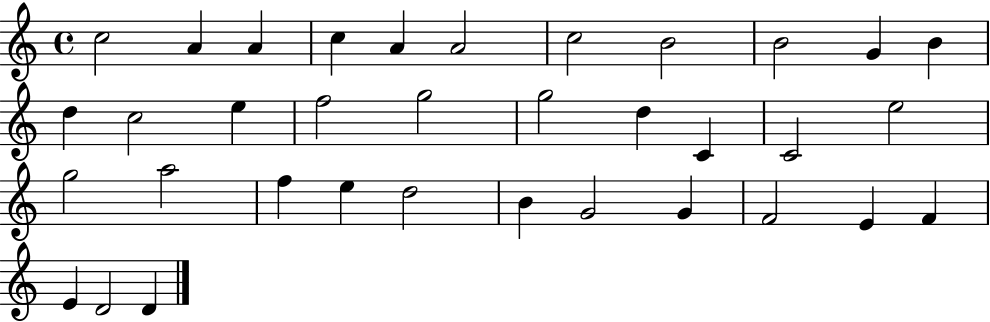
X:1
T:
M:C
L:1/8
K:C
c4 A2 A2 | c2 A2 A4 | c4 B4 | B4 G2 B2 |
d2 c4 e2 | f4 g4 | g4 d2 C2 | C4 e4 |
g4 a4 | f2 e2 d4 | B2 G4 G2 | F4 E2 F2 |
E2 D4 D2 |]